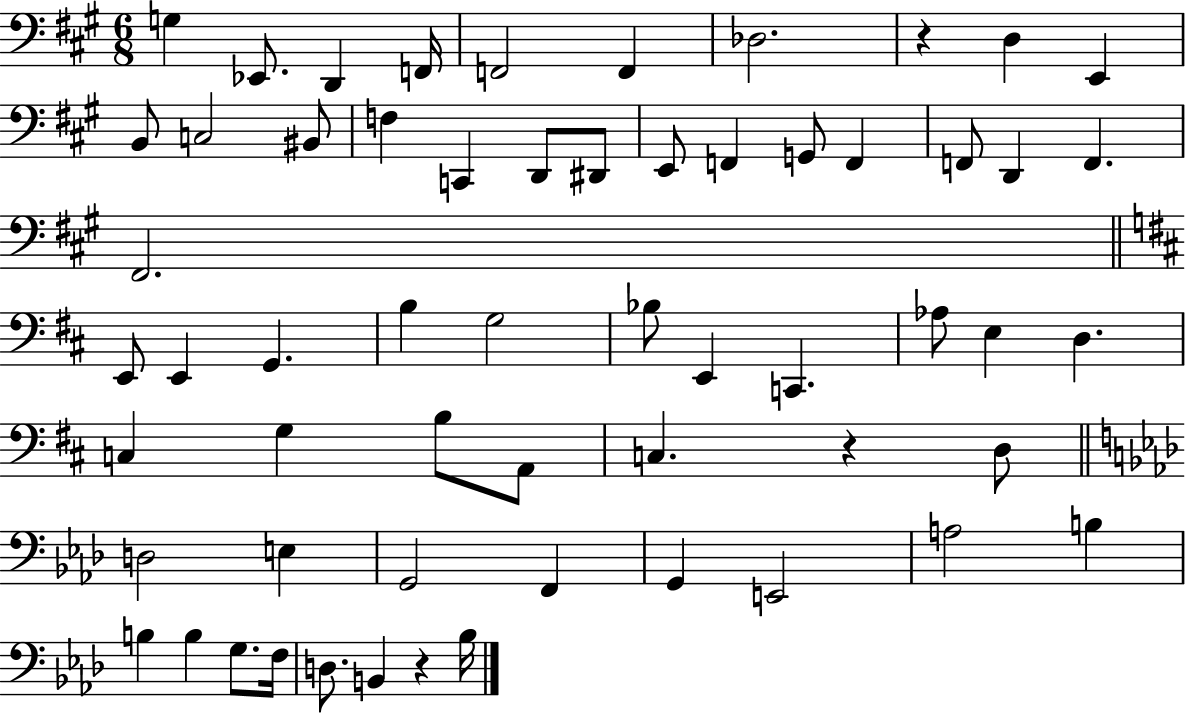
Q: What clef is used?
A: bass